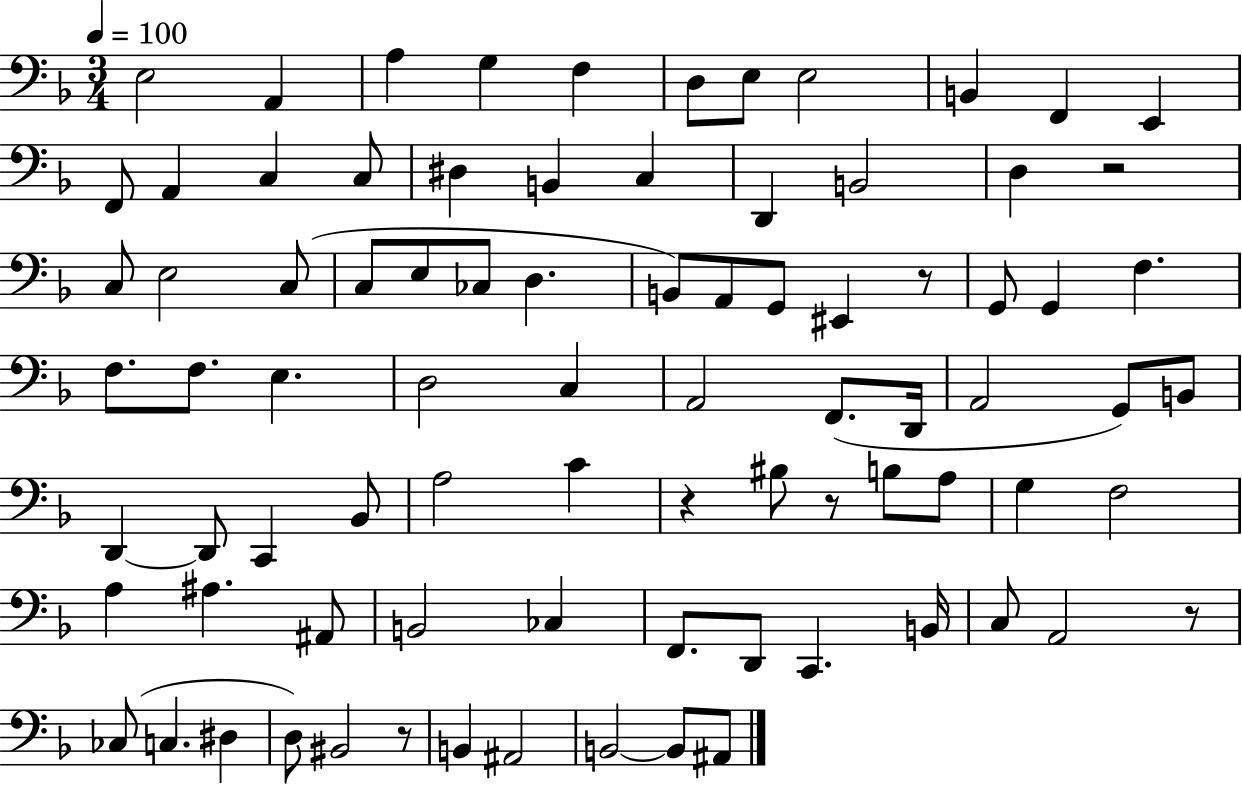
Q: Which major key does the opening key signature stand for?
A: F major